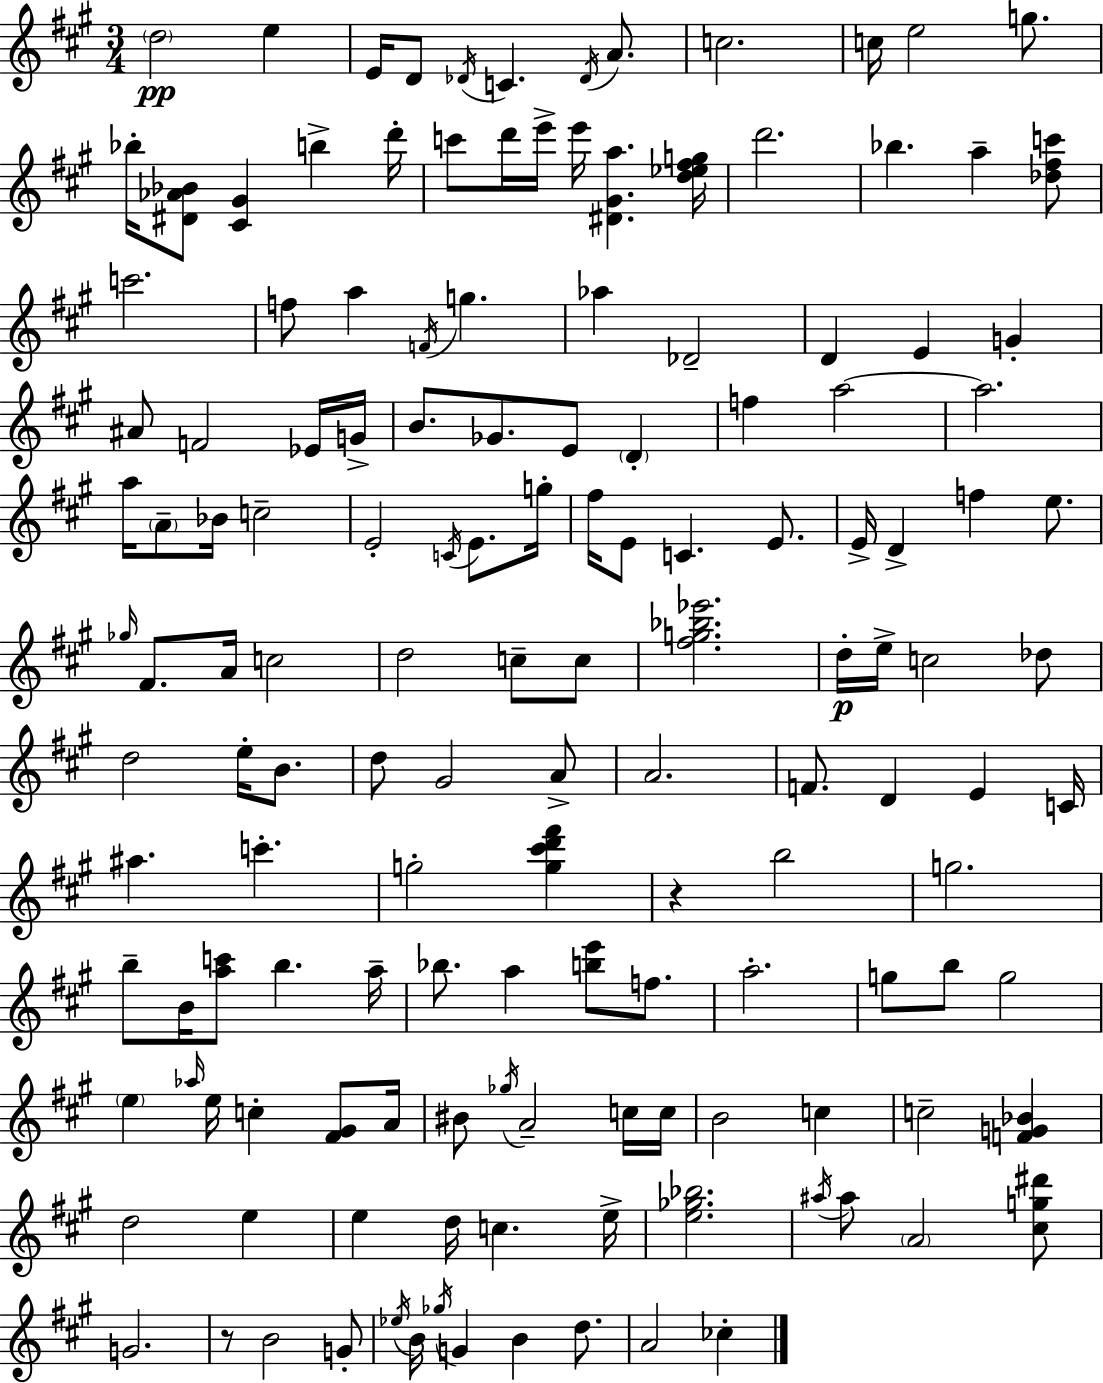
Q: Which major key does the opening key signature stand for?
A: A major